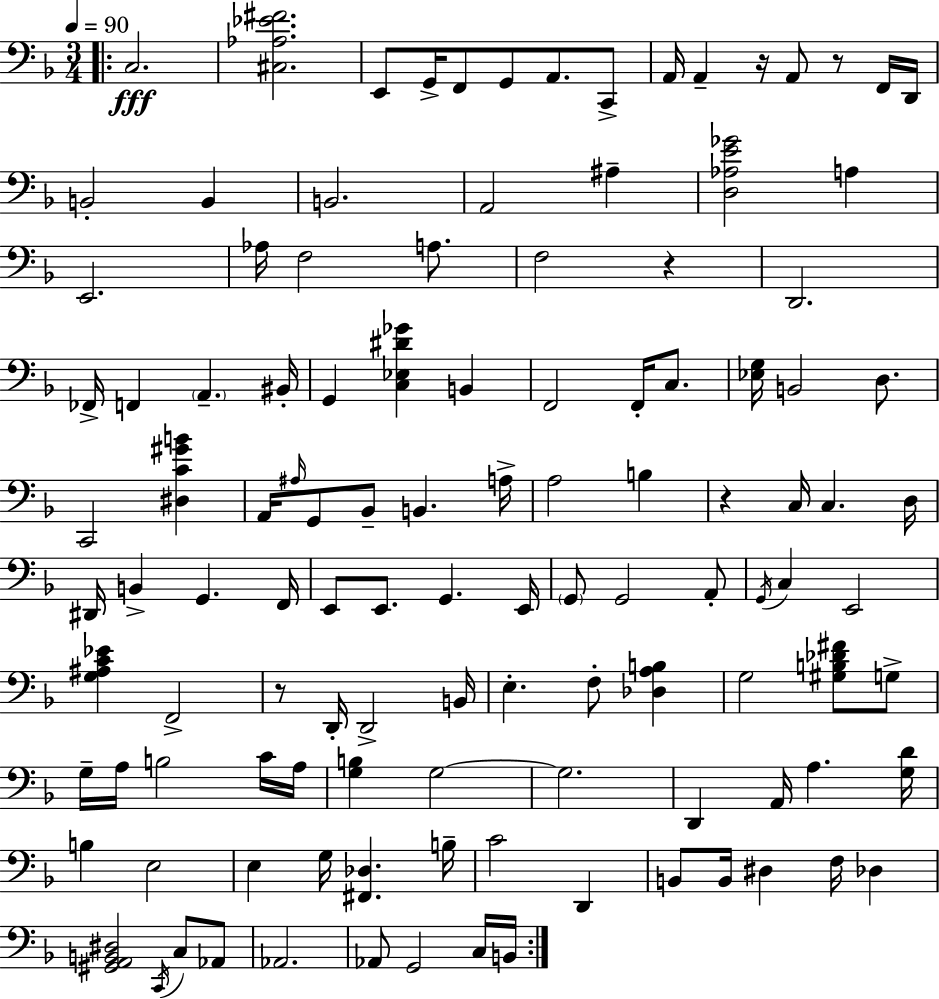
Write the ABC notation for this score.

X:1
T:
M:3/4
L:1/8
Q:1/4=90
K:F clef=bass
|: !fff!C,6 | [^C,_A,_E^F]6 | E,, !accent!G,,/2 F,, G,, A,,3/2 !accent!C,, | A,,/2 !tenuto!A,,2 z/2 A,, z F,,/2 D,,/2 |
.=B,,4 =B,,2 | =B,,6 | A,,4 !tenuto!^A,2 | [D,_A,E_G]4 =A,2 |
E,,6 | _A,/2 F,4 =A,3/2 | F,4 z2 | D,,6 |
!accent!_F,,/2 =F,,2 !tenuto!A,,3 .^B,,/2 | G,,2 [C,_E,^D_G]2 =B,,2 | F,,4 .F,,/2 C,3/2 | [_E,G,]/2 =B,,4 D,3/2 |
C,,4 [^D,C^G=B]2 | A,,/2 {^A,/2} G,, !tenuto!B,, =B,,3 !accent!=A,/2 | A,4 =B,2 | z2 C,/2 C,3 D,/2 |
^D,,/2 !accent!=B,,2 G,,3 F,,/2 | E,, E,,3/2 G,,3 E,,/2 | G,, G,,4 .A,, | {/G,,/2} C,2 E,,4 |
[G,^A,C_E]2 !accent!F,,4 | z .D,,/2 !accent!D,,4 =B,,/2 | .E,3 .F, [_D,A,=B,]2 | G,4 [^G,=B,_D^F] !accent!=G, |
!tenuto!G,/2 A,/2 =B,4 C/2 A,/2 | [G,=B,]2 G,4- | G,6 | D,,2 A,,/2 A,3 [G,D]/2 |
=B,2 E,4 | E,2 G,/2 [^F,,_D,]3 !tenuto!=B,/2 | C4 D,,2 | =B,, =B,,/2 ^D,2 F,/2 _D,2 |
[^G,,A,,=B,,^D,]4 {/C,,/2} C, _A,, | _A,,6 | _A,, G,,4 C,/2 =B,,/2 :|